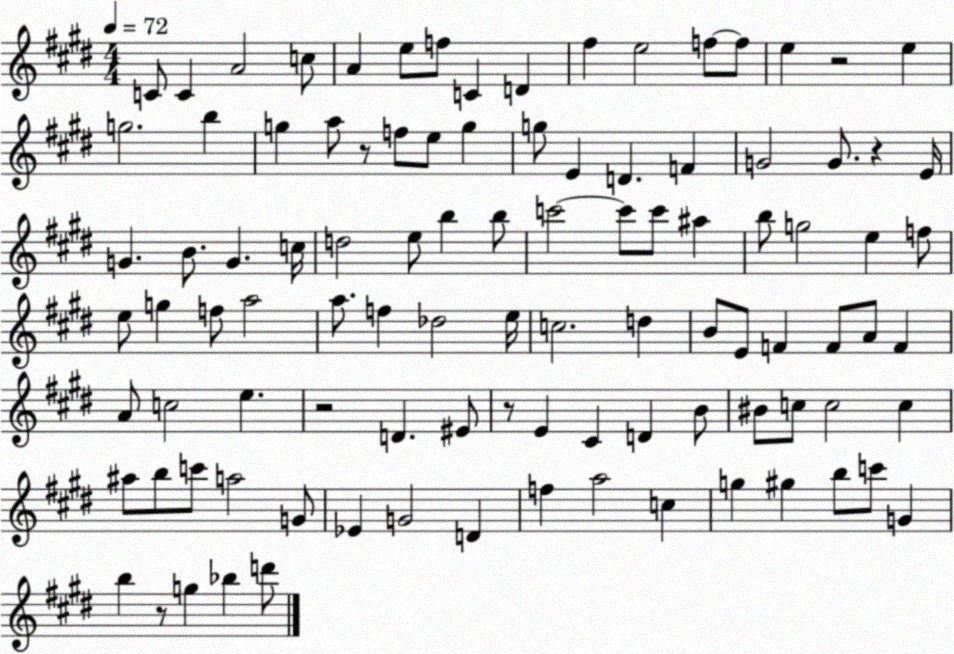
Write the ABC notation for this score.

X:1
T:
M:4/4
L:1/8
Q:1/4=72
K:E
=C =C2 A4 =c | A2 e =f =C2 =D2 | f2 e4 =f- =f | e2 z4 e2 |
=g6 b2 | =g2 a z =f e =g2 | =g E2 =D3 =F2 | =G4 =G3/2 z2 E/2 |
=G3 B3/2 =G3 =c/2 | =d4 e b2 b | =c'4- =c' =c' ^a2 | b =g4 e2 =f |
e =g2 =f a4 | a3/2 =f2 _d4 e/2 | =c6 =d2 | B E =F2 =F A =F2 |
A =c4 e3 | z4 =D3 ^E | z E2 C2 =D2 B | ^B =c =c4 =c2 |
^a b =c' =a4 =G | _E2 =G4 =D2 | =f2 a4 =c2 | =g2 ^g2 b =c' =G2 |
b2 z =g2 _b2 =d' |]